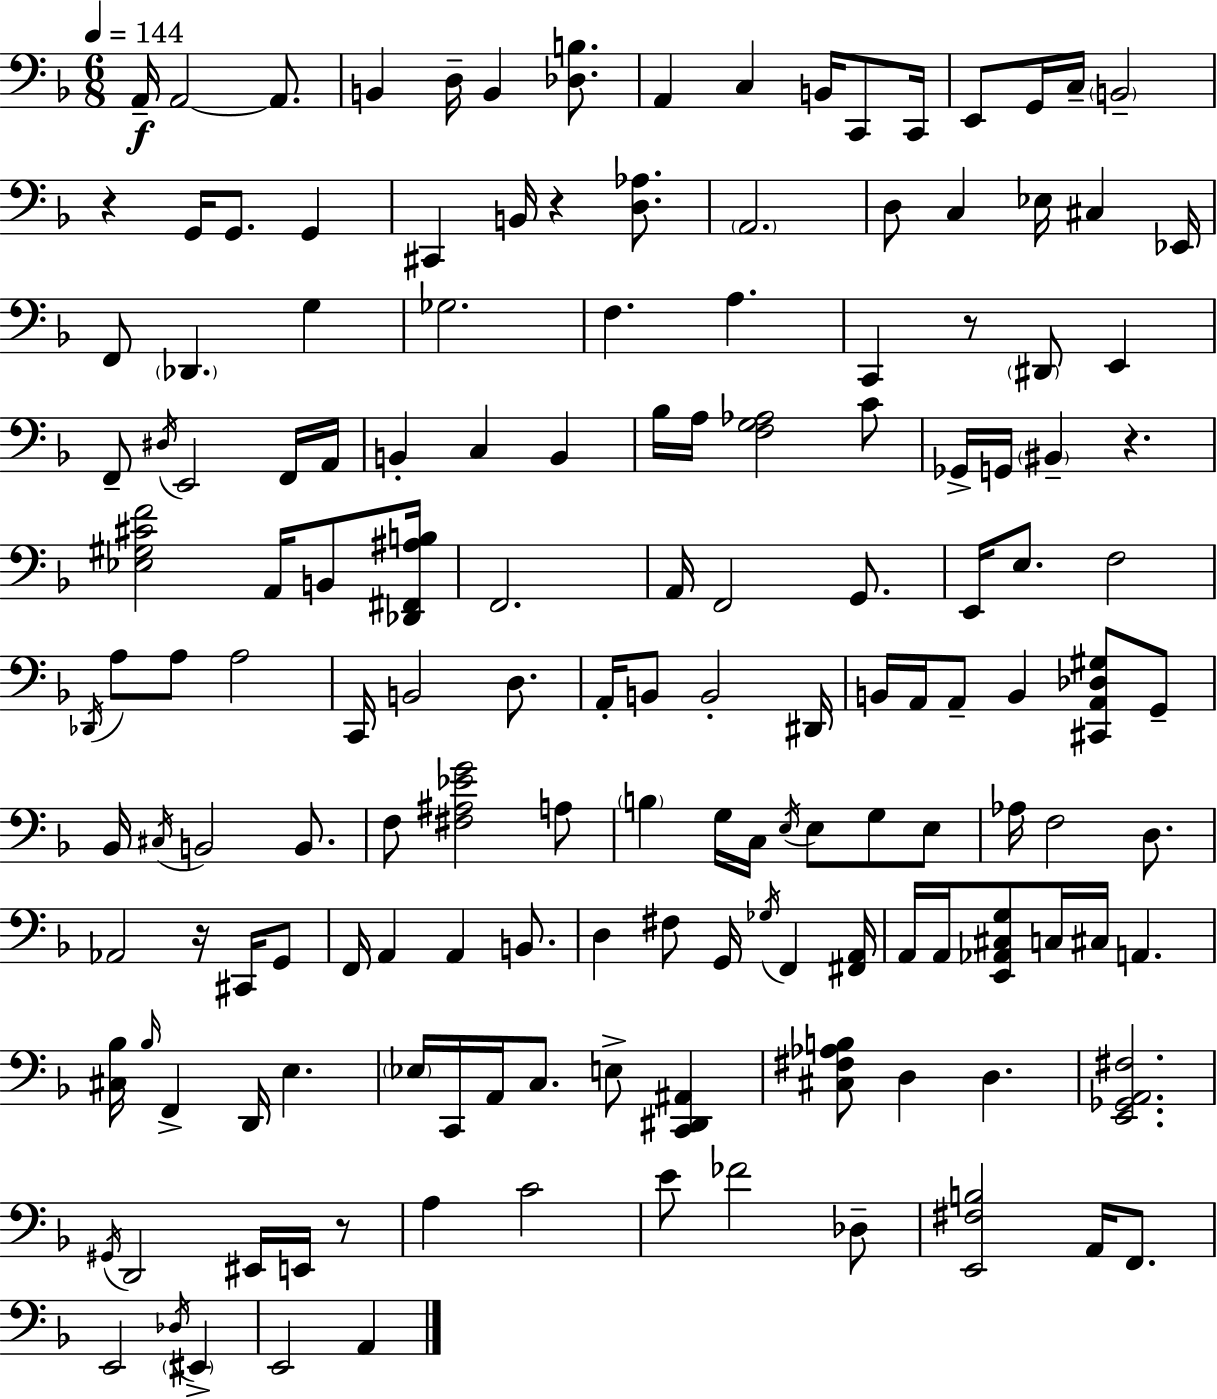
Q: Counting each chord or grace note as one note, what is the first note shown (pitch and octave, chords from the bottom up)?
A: A2